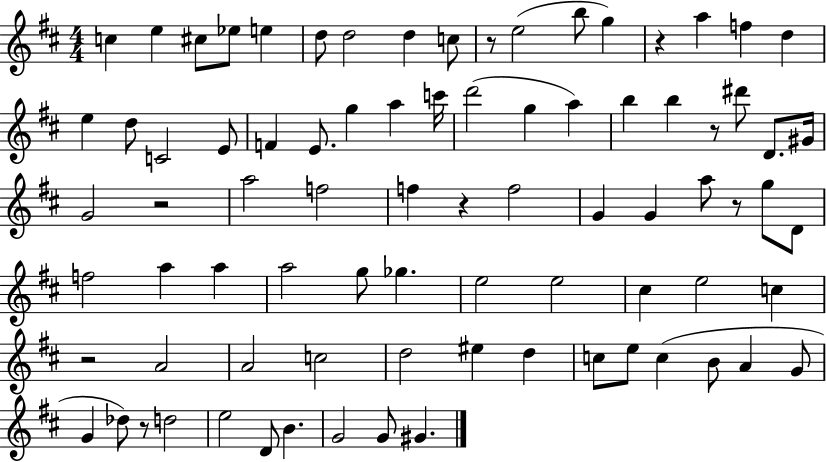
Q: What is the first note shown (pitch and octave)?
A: C5